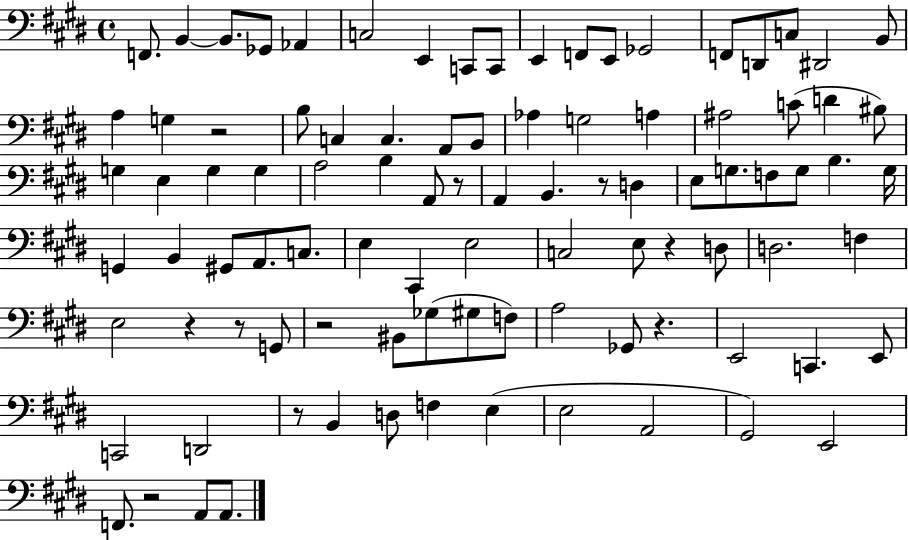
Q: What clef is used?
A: bass